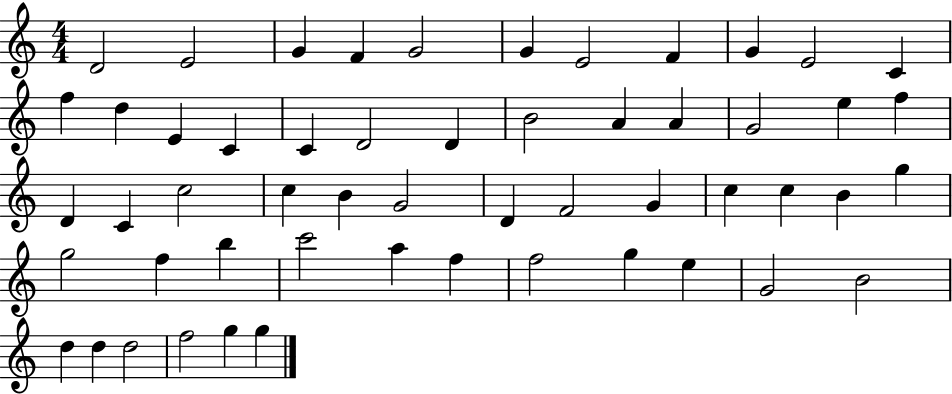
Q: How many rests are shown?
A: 0